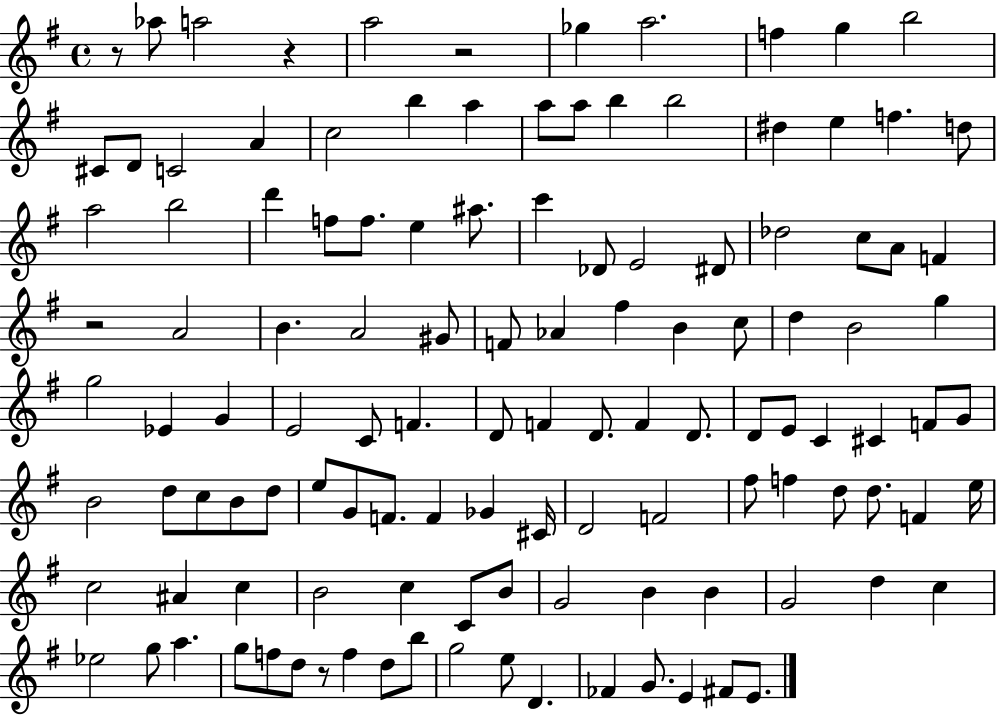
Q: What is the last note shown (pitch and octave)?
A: E4